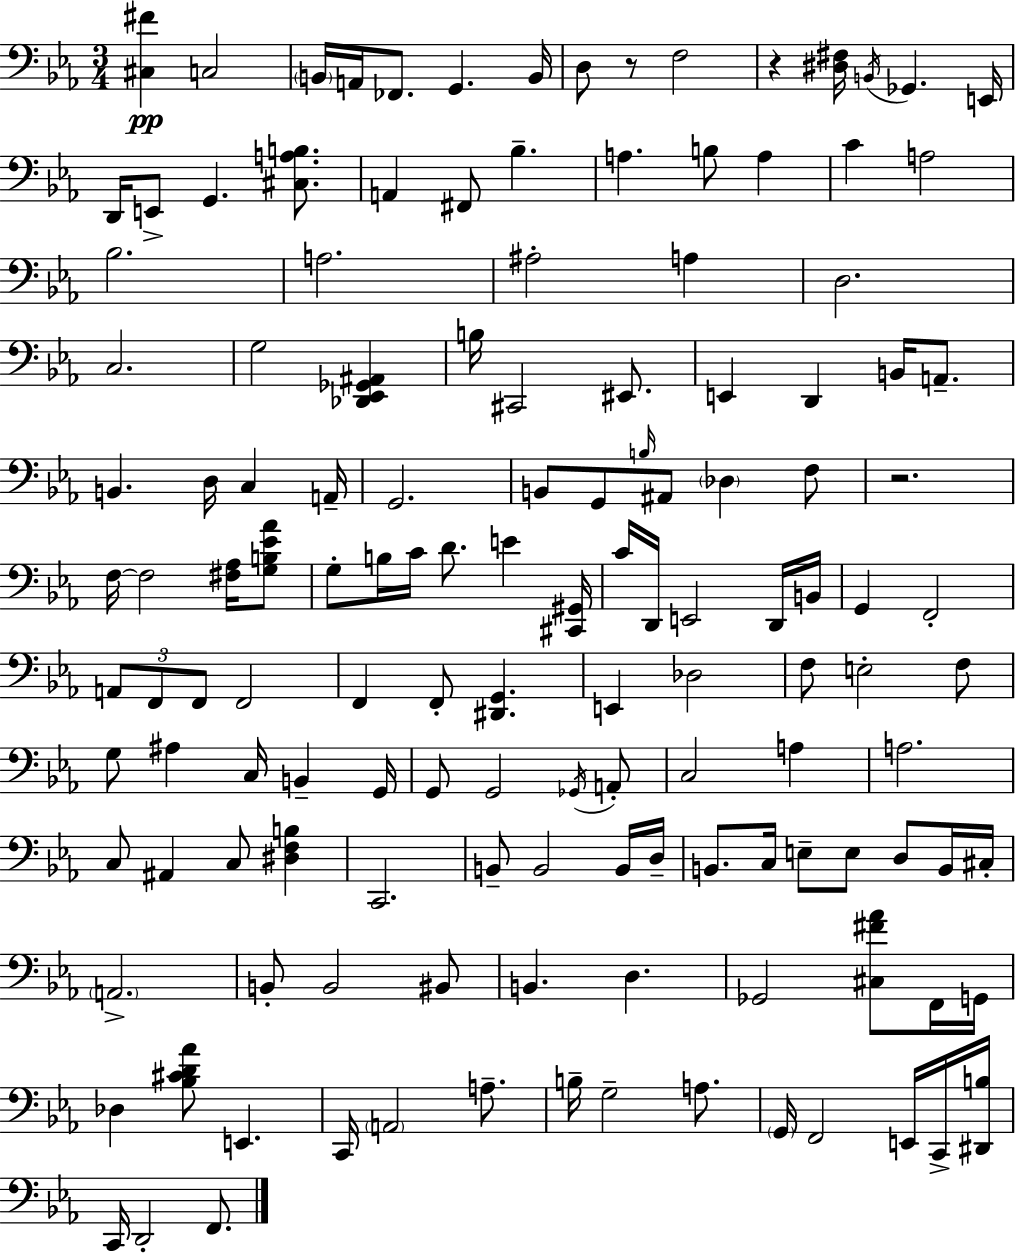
[C#3,F#4]/q C3/h B2/s A2/s Fb2/e. G2/q. B2/s D3/e R/e F3/h R/q [D#3,F#3]/s {B2/s} Gb2/q. E2/s D2/s E2/e G2/q. [C#3,A3,B3]/e. A2/q F#2/e Bb3/q. A3/q. B3/e A3/q C4/q A3/h Bb3/h. A3/h. A#3/h A3/q D3/h. C3/h. G3/h [Db2,Eb2,Gb2,A#2]/q B3/s C#2/h E#2/e. E2/q D2/q B2/s A2/e. B2/q. D3/s C3/q A2/s G2/h. B2/e G2/e {B3/s} A#2/e Db3/q F3/e R/h. F3/s F3/h [F#3,Ab3]/s [G3,B3,Eb4,Ab4]/e G3/e B3/s C4/s D4/e. E4/q [C#2,G#2]/s C4/s D2/s E2/h D2/s B2/s G2/q F2/h 3(A2/e F2/e F2/e) F2/h F2/q F2/e [D#2,G2]/q. E2/q Db3/h F3/e E3/h F3/e G3/e A#3/q C3/s B2/q G2/s G2/e G2/h {Gb2/s} A2/e C3/h A3/q A3/h. C3/e A#2/q C3/e [D#3,F3,B3]/q C2/h. B2/e B2/h B2/s D3/s B2/e. C3/s E3/e E3/e D3/e B2/s C#3/s A2/h. B2/e B2/h B#2/e B2/q. D3/q. Gb2/h [C#3,F#4,Ab4]/e F2/s G2/s Db3/q [Bb3,C#4,D4,Ab4]/e E2/q. C2/s A2/h A3/e. B3/s G3/h A3/e. G2/s F2/h E2/s C2/s [D#2,B3]/s C2/s D2/h F2/e.